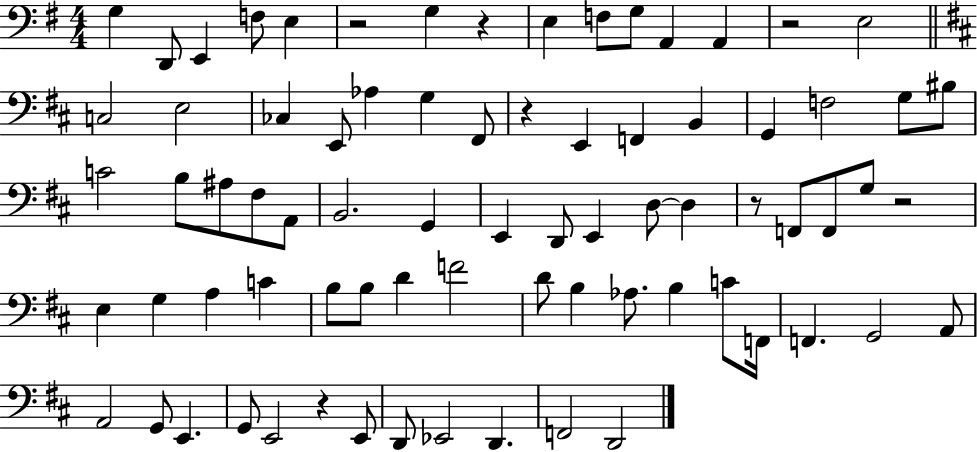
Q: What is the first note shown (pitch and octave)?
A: G3